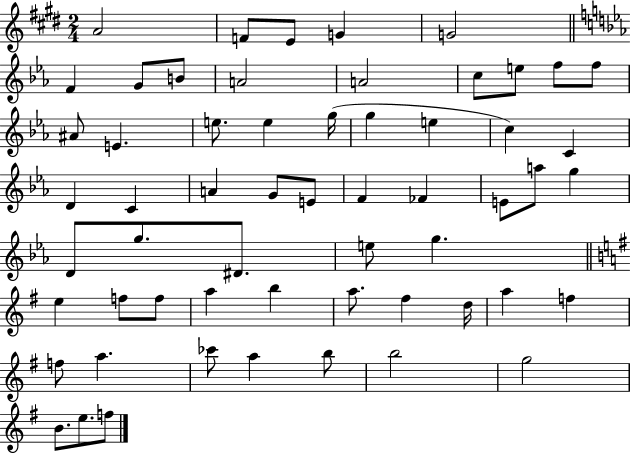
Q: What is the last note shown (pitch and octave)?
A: F5